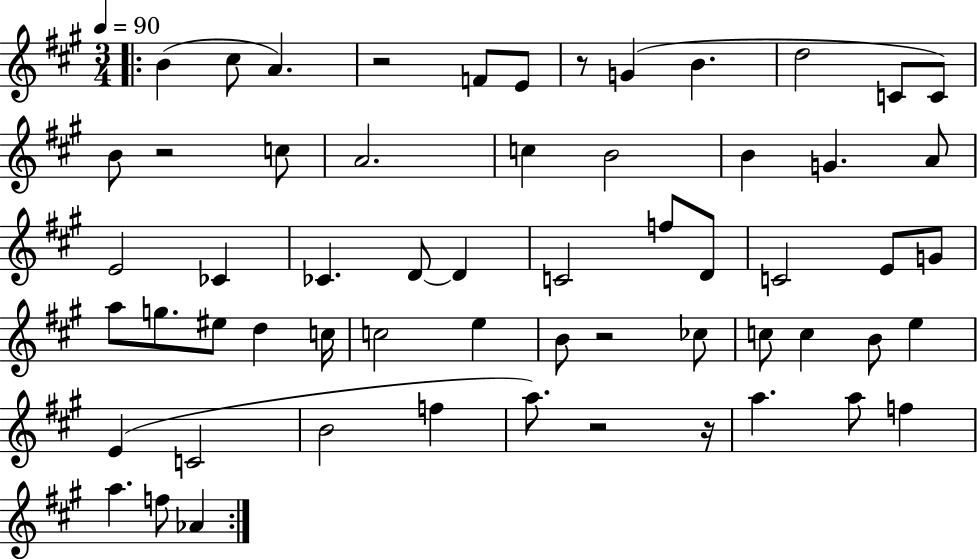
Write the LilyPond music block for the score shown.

{
  \clef treble
  \numericTimeSignature
  \time 3/4
  \key a \major
  \tempo 4 = 90
  \repeat volta 2 { \bar ".|:" b'4( cis''8 a'4.) | r2 f'8 e'8 | r8 g'4( b'4. | d''2 c'8 c'8) | \break b'8 r2 c''8 | a'2. | c''4 b'2 | b'4 g'4. a'8 | \break e'2 ces'4 | ces'4. d'8~ d'4 | c'2 f''8 d'8 | c'2 e'8 g'8 | \break a''8 g''8. eis''8 d''4 c''16 | c''2 e''4 | b'8 r2 ces''8 | c''8 c''4 b'8 e''4 | \break e'4( c'2 | b'2 f''4 | a''8.) r2 r16 | a''4. a''8 f''4 | \break a''4. f''8 aes'4 | }
}